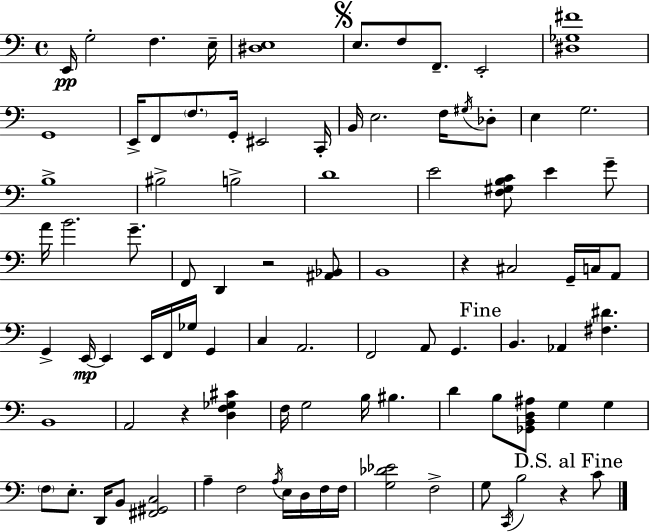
{
  \clef bass
  \time 4/4
  \defaultTimeSignature
  \key c \major
  e,16\pp g2-. f4. e16-- | <dis e>1 | \mark \markup { \musicglyph "scripts.segno" } e8. f8 f,8.-- e,2-. | <dis ges fis'>1 | \break g,1 | e,16-> f,8 \parenthesize f8. g,16-. eis,2 c,16-. | b,16 e2. f16 \acciaccatura { gis16 } des8-. | e4 g2. | \break b1-> | bis2-> b2-> | d'1 | e'2 <f gis b c'>8 e'4 g'8-- | \break a'16 b'2. g'8.-- | f,8 d,4 r2 <ais, bes,>8 | b,1 | r4 cis2 g,16-- c16 a,8 | \break g,4-> e,16~\mp e,4 e,16 f,16 ges16 g,4 | c4 a,2. | f,2 a,8 g,4. | \once \override Score.RehearsalMark.break-visibility = #begin-of-line-invisible \once \override Score.RehearsalMark.self-alignment-X = #RIGHT \mark "Fine" b,4. aes,4 <fis dis'>4. | \break b,1 | a,2 r4 <d f ges cis'>4 | f16 g2 b16 bis4. | d'4 b8 <ges, b, d ais>8 g4 g4 | \break \parenthesize f8 e8.-. d,16 b,8 <fis, gis, c>2 | a4-- f2 \acciaccatura { a16 } e16 d16 f16 f16 | <g des' ees'>2 f2-> | g8 \acciaccatura { c,16 } b2 r4 c'8 | \break \once \override Score.RehearsalMark.break-visibility = #begin-of-line-invisible \once \override Score.RehearsalMark.self-alignment-X = #RIGHT \mark "D.S. al Fine" \bar "|."
}